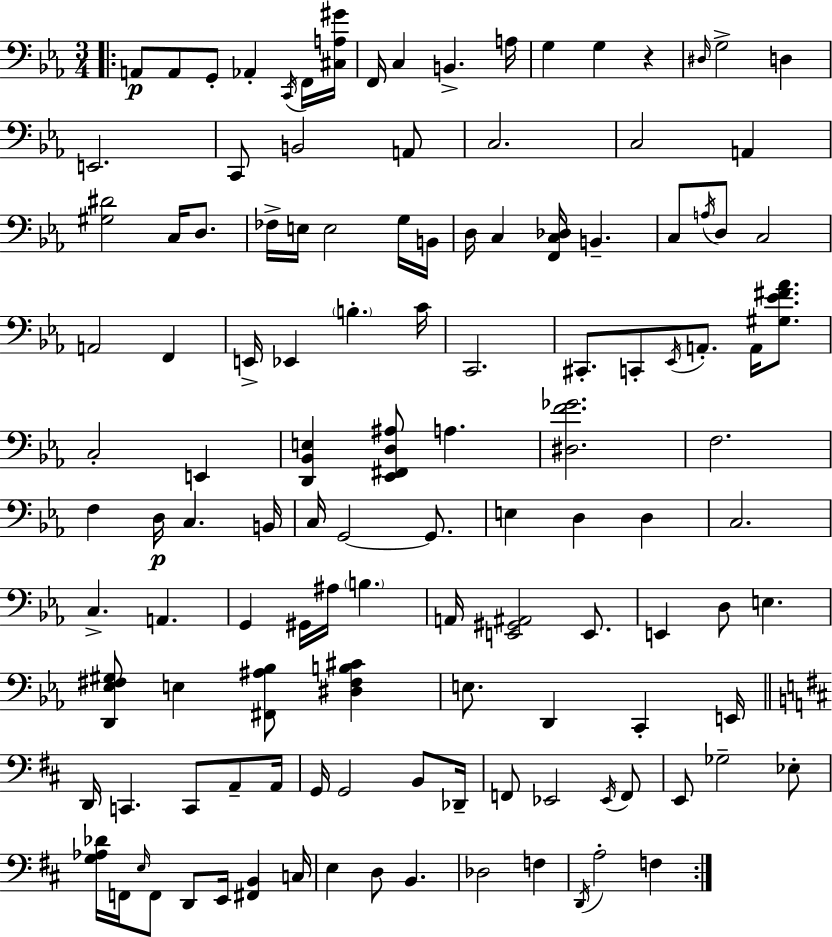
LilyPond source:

{
  \clef bass
  \numericTimeSignature
  \time 3/4
  \key c \minor
  \repeat volta 2 { \bar ".|:" a,8\p a,8 g,8-. aes,4-. \acciaccatura { c,16 } f,16 <cis a gis'>16 | f,16 c4 b,4.-> a16 | g4 g4 r4 | \grace { dis16 } g2-> d4 | \break e,2. | c,8 b,2 a,8 | c2. | c2 a,4 | \break <gis dis'>2 c16 d8. | fes16-> e16 e2 g16 b,16 | d16 c4 <f, c des>16 b,4.-- | c8 \acciaccatura { a16 } d8 c2 | \break a,2 f,4 | e,16-> ees,4 \parenthesize b4.-. c'16 | c,2. | cis,8.-. c,8-. \acciaccatura { ees,16 } a,8.-. a,16 <gis ees' fis' aes'>8. | \break c2-. e,4 | <d, bes, e>4 <ees, fis, d ais>8 a4. | <dis f' ges'>2. | f2. | \break f4 d16\p c4. b,16 | c16 g,2~ g,8. | e4 d4 d4 | c2. | \break c4.-> a,4. | g,4 gis,16 ais16 \parenthesize b4. | a,16 <e, gis, ais,>2 e,8. | e,4 d8 e4. | \break <d, ees fis gis>8 e4 <fis, ais bes>8 <dis fis b cis'>4 | e8. d,4 c,4-. e,16 | \bar "||" \break \key b \minor d,16 c,4. c,8 a,8-- a,16 | g,16 g,2 b,8 des,16-- | f,8 ees,2 \acciaccatura { ees,16 } f,8 | e,8 ges2-- ees8-. | \break <g aes des'>16 f,16 \grace { e16 } f,8 d,8 e,16 <fis, b,>4 c16 | e4 d8 b,4. | des2 f4 | \acciaccatura { d,16 } a2-. f4 | \break }
}